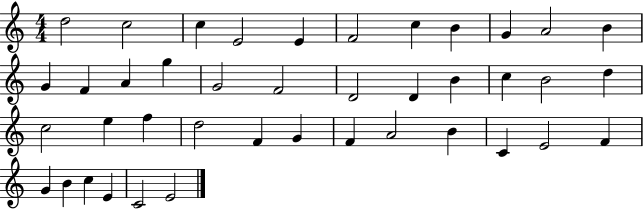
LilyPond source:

{
  \clef treble
  \numericTimeSignature
  \time 4/4
  \key c \major
  d''2 c''2 | c''4 e'2 e'4 | f'2 c''4 b'4 | g'4 a'2 b'4 | \break g'4 f'4 a'4 g''4 | g'2 f'2 | d'2 d'4 b'4 | c''4 b'2 d''4 | \break c''2 e''4 f''4 | d''2 f'4 g'4 | f'4 a'2 b'4 | c'4 e'2 f'4 | \break g'4 b'4 c''4 e'4 | c'2 e'2 | \bar "|."
}